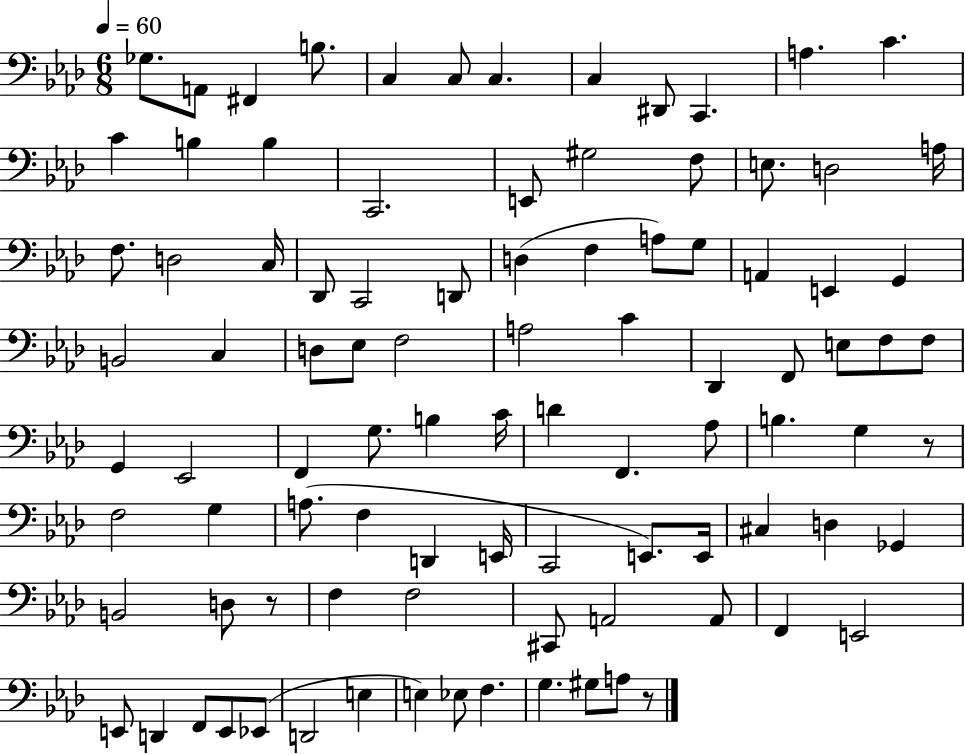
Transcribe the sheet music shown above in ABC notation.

X:1
T:
M:6/8
L:1/8
Q:1/4=60
K:Ab clef=bass
_G,3/2 =A,, ^F,,2 =B,3/2 | C,2 C, C,3 | C,2 ^D,, C,,3 | =A,3 C3 |
C2 =B,2 =B,2 | C,,6 | =E,, ^G,4 F, | =E,3/2 =D,4 =A,/2 |
F,3/2 =D,4 C,/2 | D,, C,,4 =D,, | (=D,2 F,2 =A,) G, | =A,,2 =E,,2 G,,2 |
=B,,4 C,2 | =D, E, F,4 | =A,4 C2 | D,,2 F,, =E, F, F, |
G,,2 E,,4 | F,,2 G,3/2 =B,2 C/2 | =D2 F,,3 A, | =B,3 G,2 z |
F,4 G,2 | (=A,3/2 F,2 =D,,2 =E,,/2 | C,,4 =E,,3/2) =E,,/2 | ^C,2 =D,2 _G,,2 |
=B,,4 =D, z | F,2 F,4 | ^C,, =A,,4 =A,, | F,,2 =E,,4 |
=E,, =D,,2 F,, =E,, (_E,, | =D,,4 =E,2 | =E,2) _E, F,3 | G,3 ^G, =A, z |]